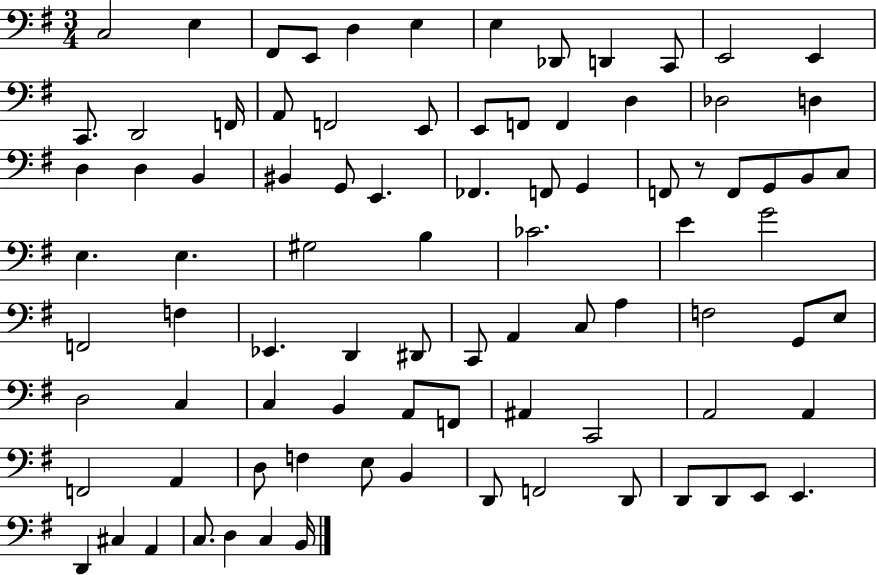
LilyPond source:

{
  \clef bass
  \numericTimeSignature
  \time 3/4
  \key g \major
  c2 e4 | fis,8 e,8 d4 e4 | e4 des,8 d,4 c,8 | e,2 e,4 | \break c,8. d,2 f,16 | a,8 f,2 e,8 | e,8 f,8 f,4 d4 | des2 d4 | \break d4 d4 b,4 | bis,4 g,8 e,4. | fes,4. f,8 g,4 | f,8 r8 f,8 g,8 b,8 c8 | \break e4. e4. | gis2 b4 | ces'2. | e'4 g'2 | \break f,2 f4 | ees,4. d,4 dis,8 | c,8 a,4 c8 a4 | f2 g,8 e8 | \break d2 c4 | c4 b,4 a,8 f,8 | ais,4 c,2 | a,2 a,4 | \break f,2 a,4 | d8 f4 e8 b,4 | d,8 f,2 d,8 | d,8 d,8 e,8 e,4. | \break d,4 cis4 a,4 | c8. d4 c4 b,16 | \bar "|."
}